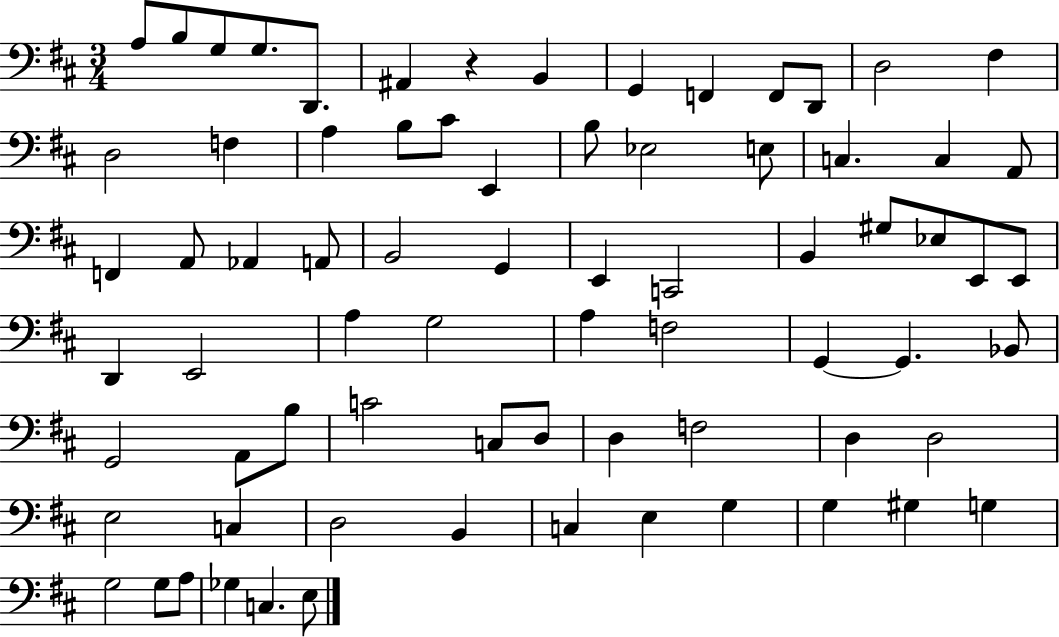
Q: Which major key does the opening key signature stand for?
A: D major